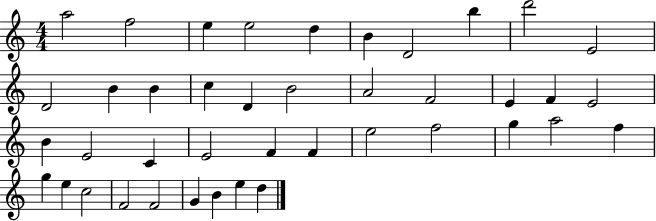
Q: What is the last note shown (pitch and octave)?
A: D5